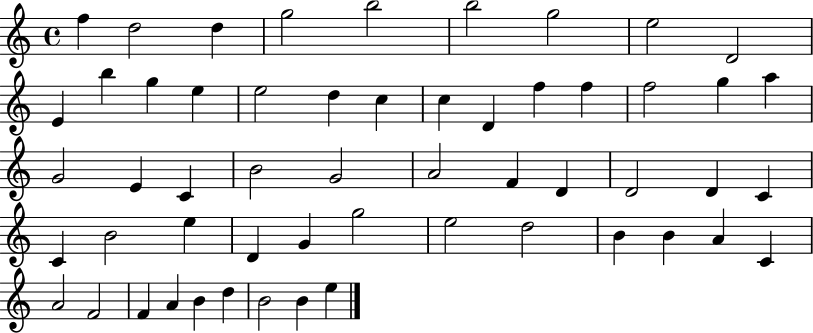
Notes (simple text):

F5/q D5/h D5/q G5/h B5/h B5/h G5/h E5/h D4/h E4/q B5/q G5/q E5/q E5/h D5/q C5/q C5/q D4/q F5/q F5/q F5/h G5/q A5/q G4/h E4/q C4/q B4/h G4/h A4/h F4/q D4/q D4/h D4/q C4/q C4/q B4/h E5/q D4/q G4/q G5/h E5/h D5/h B4/q B4/q A4/q C4/q A4/h F4/h F4/q A4/q B4/q D5/q B4/h B4/q E5/q